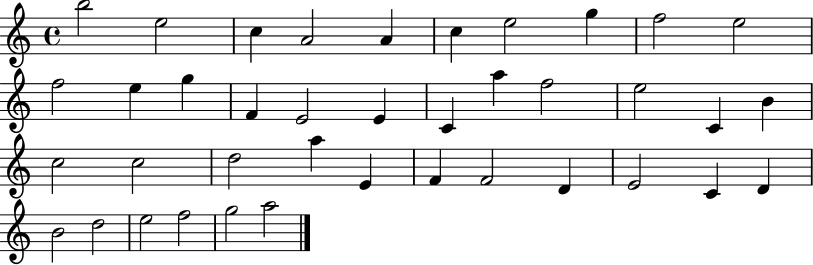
B5/h E5/h C5/q A4/h A4/q C5/q E5/h G5/q F5/h E5/h F5/h E5/q G5/q F4/q E4/h E4/q C4/q A5/q F5/h E5/h C4/q B4/q C5/h C5/h D5/h A5/q E4/q F4/q F4/h D4/q E4/h C4/q D4/q B4/h D5/h E5/h F5/h G5/h A5/h